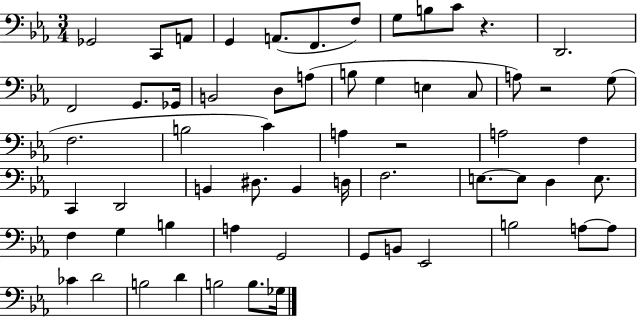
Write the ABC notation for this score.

X:1
T:
M:3/4
L:1/8
K:Eb clef=bass
_G,,4 C,, =A,, | G,,2 (=A,,3/2 F,,3/2 F,) | G, =B, C z3 | D,,6 |
F,,4 G,,3/2 _G,,/2 | =B,,4 D, (=A, | =B, G,2 =E,2 C, | =A,) z4 (G, |
F,6 | =B,4 C2) | =A,2 z4 | =A,4 F,2 |
C,,2 D,,4 | =B,,2 ^D,3/2 =B,,2 =D,/2 | F,6 | =E,3/2- =E, D,2 =E,3/2 |
F,2 G,2 =B,2 | =A,2 G,,4 | G,, =B,, E,,4 | =B,4 =A,- =A, |
_C2 D4 | =B,4 D2 | =B,4 =B,3/2 _G,/2 |]